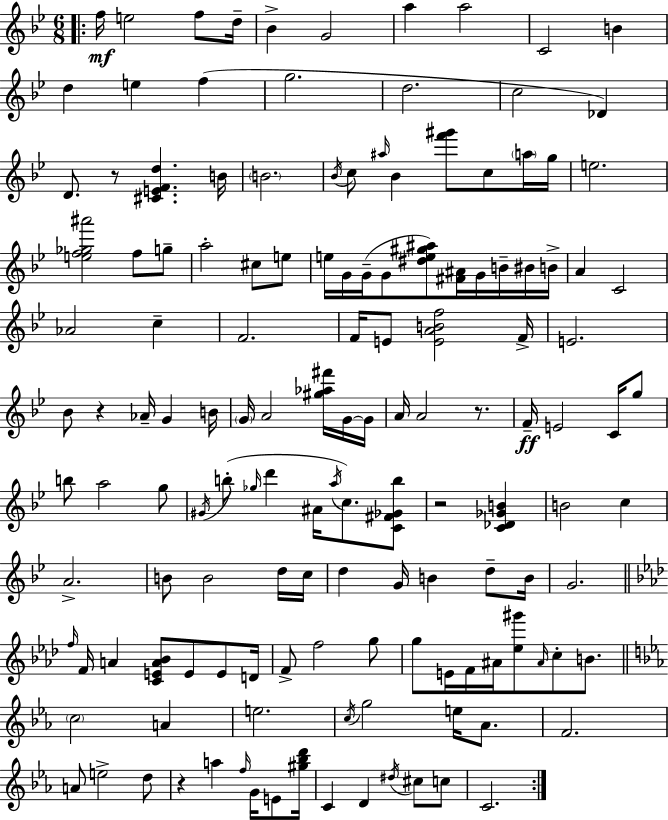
F5/s E5/h F5/e D5/s Bb4/q G4/h A5/q A5/h C4/h B4/q D5/q E5/q F5/q G5/h. D5/h. C5/h Db4/q D4/e. R/e [C#4,E4,F4,D5]/q. B4/s B4/h. {Bb4/s} C5/e {A#5/s} Bb4/q [F6,G#6]/e C5/e A5/s G5/s E5/h. [E5,F5,Gb5,A#6]/h F5/e G5/e A5/h C#5/e E5/e E5/s G4/s G4/s G4/e [D#5,E5,G#5,A#5]/e [F#4,A#4]/s G4/s B4/s B#4/s B4/s A4/q C4/h Ab4/h C5/q F4/h. F4/s E4/e [E4,A4,B4,F5]/h F4/s E4/h. Bb4/e R/q Ab4/s G4/q B4/s G4/s A4/h [G#5,Ab5,F#6]/s G4/s G4/s A4/s A4/h R/e. F4/s E4/h C4/s G5/e B5/e A5/h G5/e {G#4/s} B5/e {Gb5/s} D6/q A#4/s {A5/s} C5/e. [C4,F#4,Gb4,B5]/e R/h [C4,Db4,Gb4,B4]/q B4/h C5/q A4/h. B4/e B4/h D5/s C5/s D5/q G4/s B4/q D5/e B4/s G4/h. {F5/s} F4/s A4/q [C4,E4,A4,Bb4]/e E4/e E4/e D4/s F4/e F5/h G5/e G5/e E4/s F4/s A#4/s [Eb5,G#6]/e {A#4/s} C5/e B4/e. C5/h A4/q E5/h. {C5/s} G5/h E5/s Ab4/e. F4/h. A4/e E5/h D5/e R/q A5/q {F5/s} G4/s E4/e [G#5,Bb5,D6]/s C4/q D4/q {D#5/s} C#5/e C5/e C4/h.